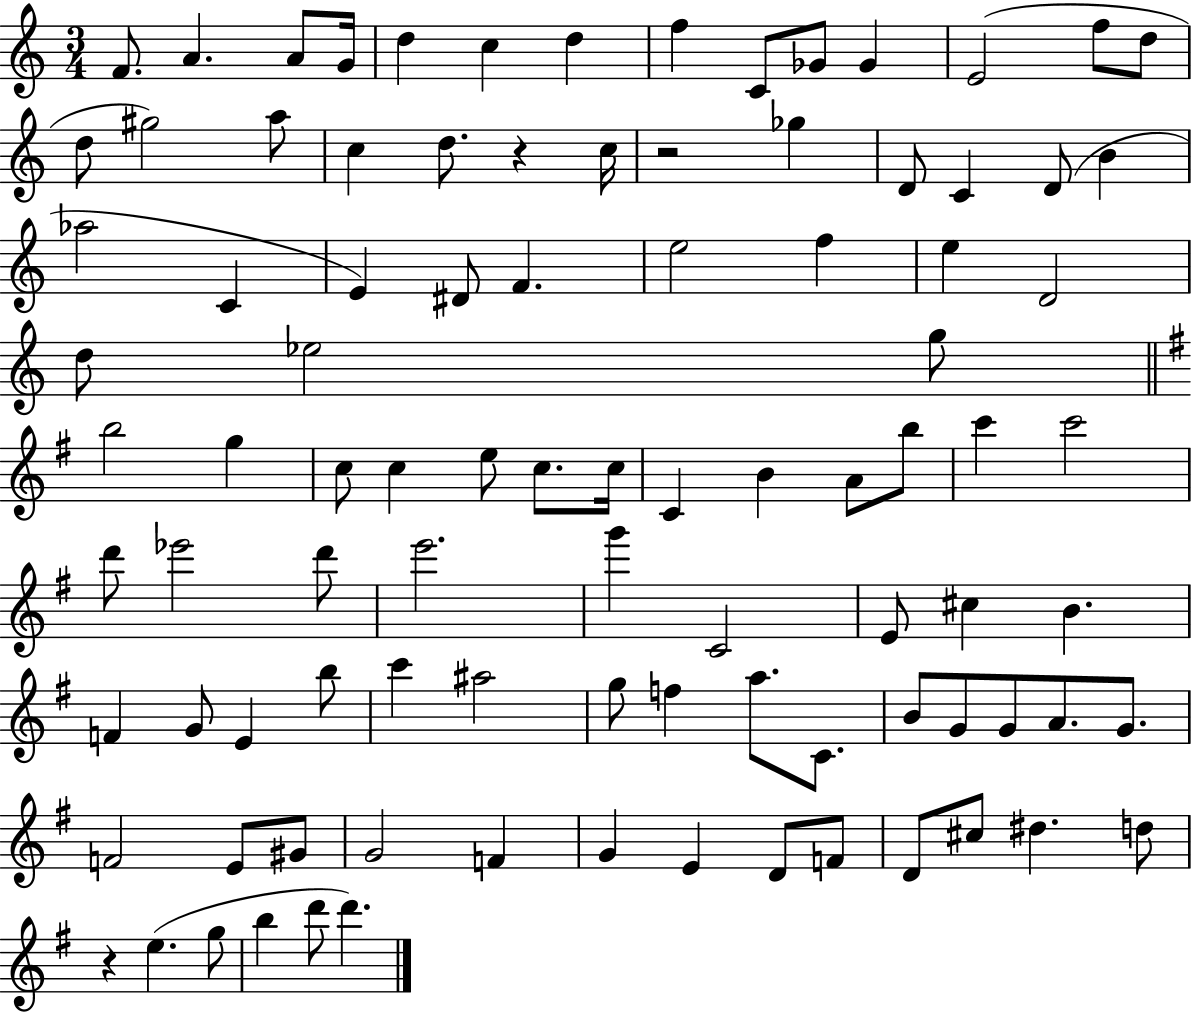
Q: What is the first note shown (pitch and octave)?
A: F4